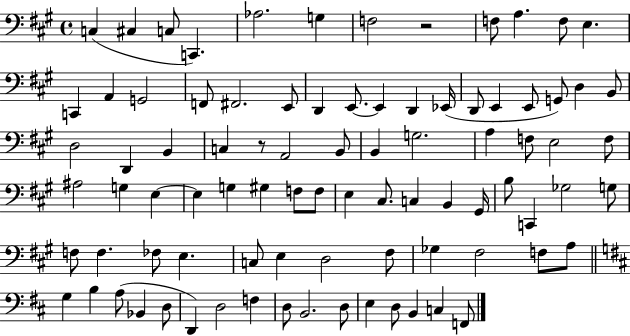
X:1
T:
M:C
L:1/8
K:A clef=bass
(=C,2 ^C,2 =C, =C,,3) | _A,6 =G,2 | =F,4 z4 | =F, A,3 =F, E,3 |
=C,,2 A,,2 =G,,4 | =F,, ^F,,6 E,, | D,,2 E,,3/2- E,,2 D,,2 (_E,,/2 | D,, E,,2 E,, =G,,) D,2 B,, |
D,4 D,,2 B,,2 | =C,2 z A,,4 B,, | B,,2 =G,6 | A,2 =F, E,4 =F, |
^A,4 =G,2 E,2- | E,2 =G,2 ^G,2 =F, =F, | E,2 C,3/2 =C,2 B,,2 G,,/2 | B, =C,,2 _G,4 =G, |
=F, =F,3 _F, E,3 | =C, E,2 D,4 F, | _G,2 F,4 =F, A, ||
K:D clef=bass
G,2 B,2 (A, _B,,2 D, | D,,2) D,4 =F,2 | D, B,,6 D, | E,2 D, B,,2 =C,2 =F,, |]